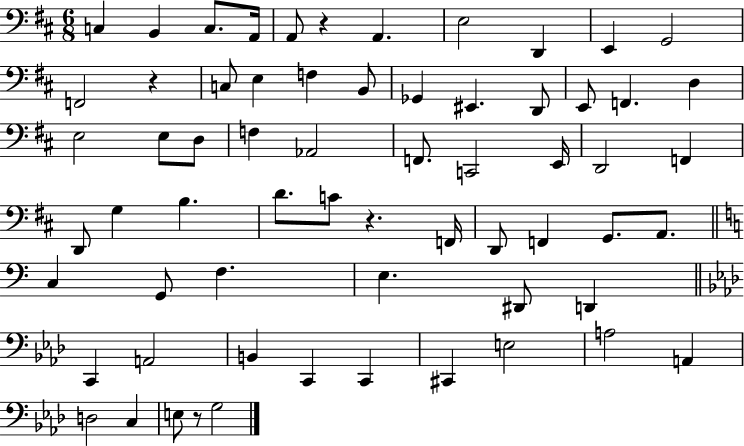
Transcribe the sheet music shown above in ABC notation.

X:1
T:
M:6/8
L:1/8
K:D clef=bass
=C,2 B,,2 =C,3/2 A,,/2 | A,, z2 A,,3 | E,4 D,,2 | E,,2 G,,4 |
=F,,4 z2 | =C, E,2 =F,2 B,, | _G,,2 ^E,,3 D,, | E,, =F,,3 D,2 |
E,4 E, D, | =F,2 _A,,4 | =F,,3/2 =C,,4 E,,/2 | D,,4 =F,,2 |
D,, G,2 B,3 | D3/2 =C z3 =F,,/2 | D,, =F,,2 G,,3/2 A,,3/2 ||
K:C clef=bass
C,2 G,, F,3 | E,3 ^D,, =D,,2 ||
K:Fm clef=bass
C,,2 =A,,4 | =B,,2 C,,2 C,,2 | ^C,,2 =E,4 | =A,4 =A,,2 |
=D,4 C,2 | =E, z G,4 |]